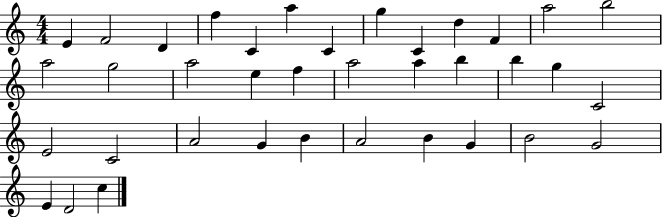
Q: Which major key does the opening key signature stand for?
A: C major